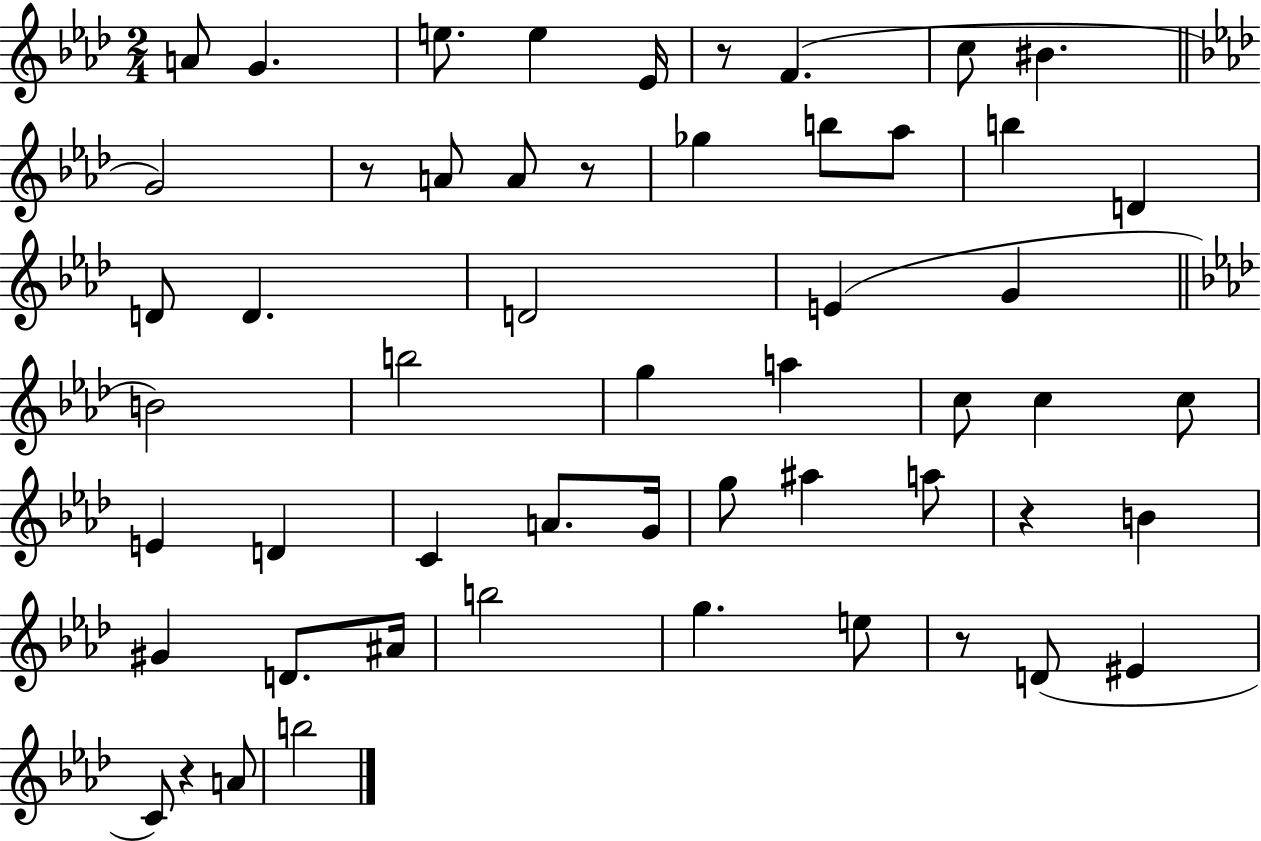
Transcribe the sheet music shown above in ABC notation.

X:1
T:
M:2/4
L:1/8
K:Ab
=A G3 | =e3/2 =e2 _E/2 | z (F3 | c ^B3 ||
K:Ab
G4) | z =A =A z | _g2 =b a | =b2 =D2 |
=D =D3 | =D4 | (=E2 G2 ||
K:Ab
=B4) | =b4 | g2 =a2 | c c2 c |
=E2 =D2 | C2 =A3/2 G/2 | g ^a2 =a | z2 =B2 |
^G2 =D3/2 ^A/2 | =b4 | g3 =e | z (=D ^E2 |
C) z2 =A | =b4 |]